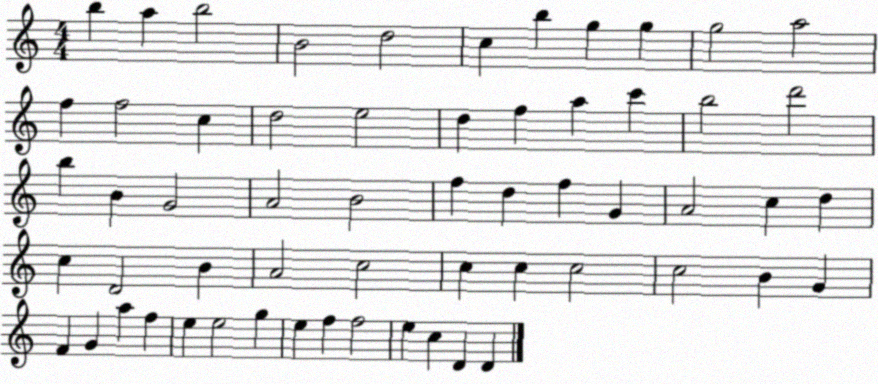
X:1
T:
M:4/4
L:1/8
K:C
b2 a2 b4 | B4 d4 | c2 b2 g2 g2 | g4 a4 |
f2 f4 c2 | d4 e4 | d2 f2 a2 c'2 | b4 d'4 |
b2 B2 G4 | A4 B4 | f2 d2 f2 G2 | A4 c2 d2 |
c2 D4 B2 | A4 c4 | c2 c2 c4 | c4 B2 G2 |
F2 G2 a2 f2 | e2 e4 g2 | e2 f2 f4 | e2 c2 D2 D2 |]